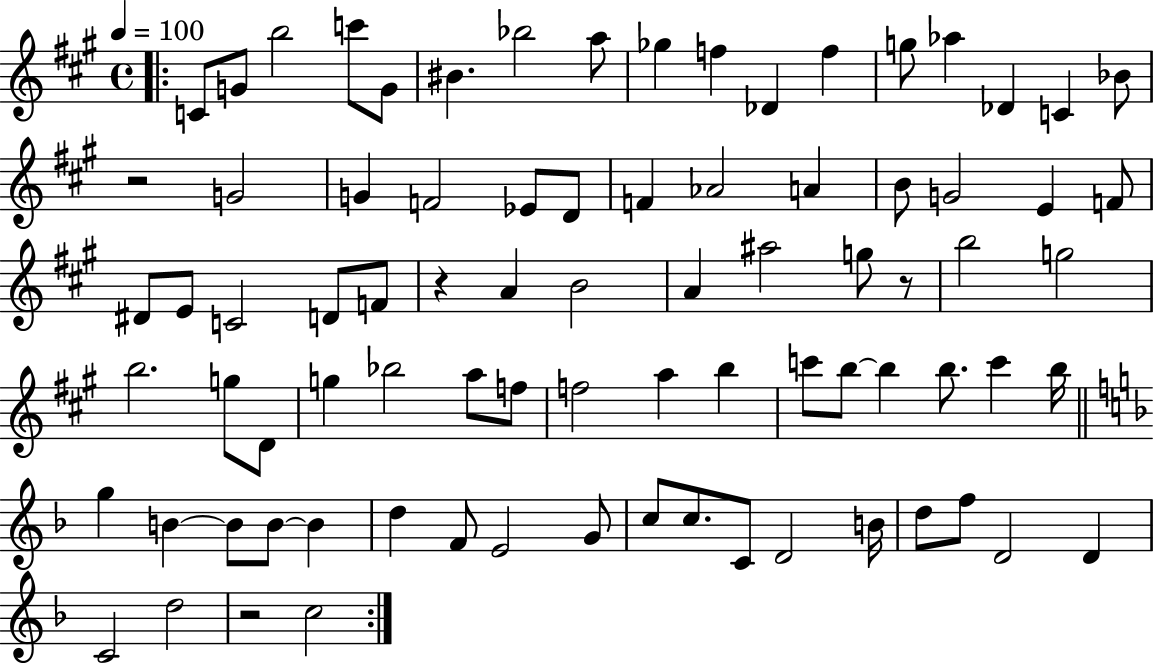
C4/e G4/e B5/h C6/e G4/e B#4/q. Bb5/h A5/e Gb5/q F5/q Db4/q F5/q G5/e Ab5/q Db4/q C4/q Bb4/e R/h G4/h G4/q F4/h Eb4/e D4/e F4/q Ab4/h A4/q B4/e G4/h E4/q F4/e D#4/e E4/e C4/h D4/e F4/e R/q A4/q B4/h A4/q A#5/h G5/e R/e B5/h G5/h B5/h. G5/e D4/e G5/q Bb5/h A5/e F5/e F5/h A5/q B5/q C6/e B5/e B5/q B5/e. C6/q B5/s G5/q B4/q B4/e B4/e B4/q D5/q F4/e E4/h G4/e C5/e C5/e. C4/e D4/h B4/s D5/e F5/e D4/h D4/q C4/h D5/h R/h C5/h